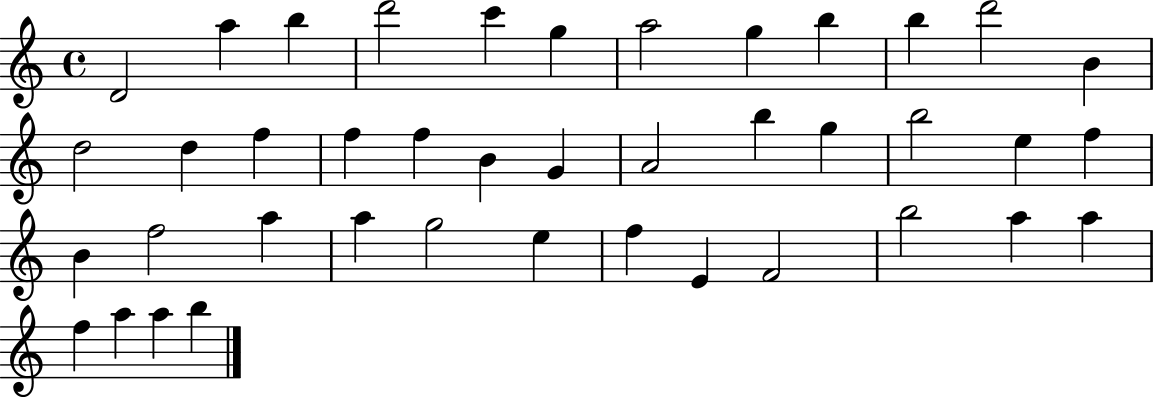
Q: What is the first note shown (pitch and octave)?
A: D4